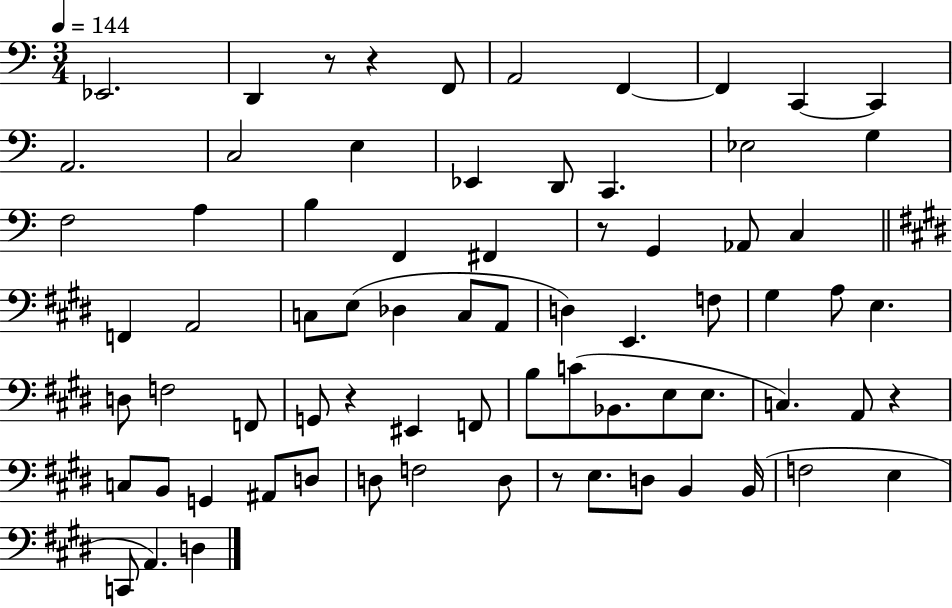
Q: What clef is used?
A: bass